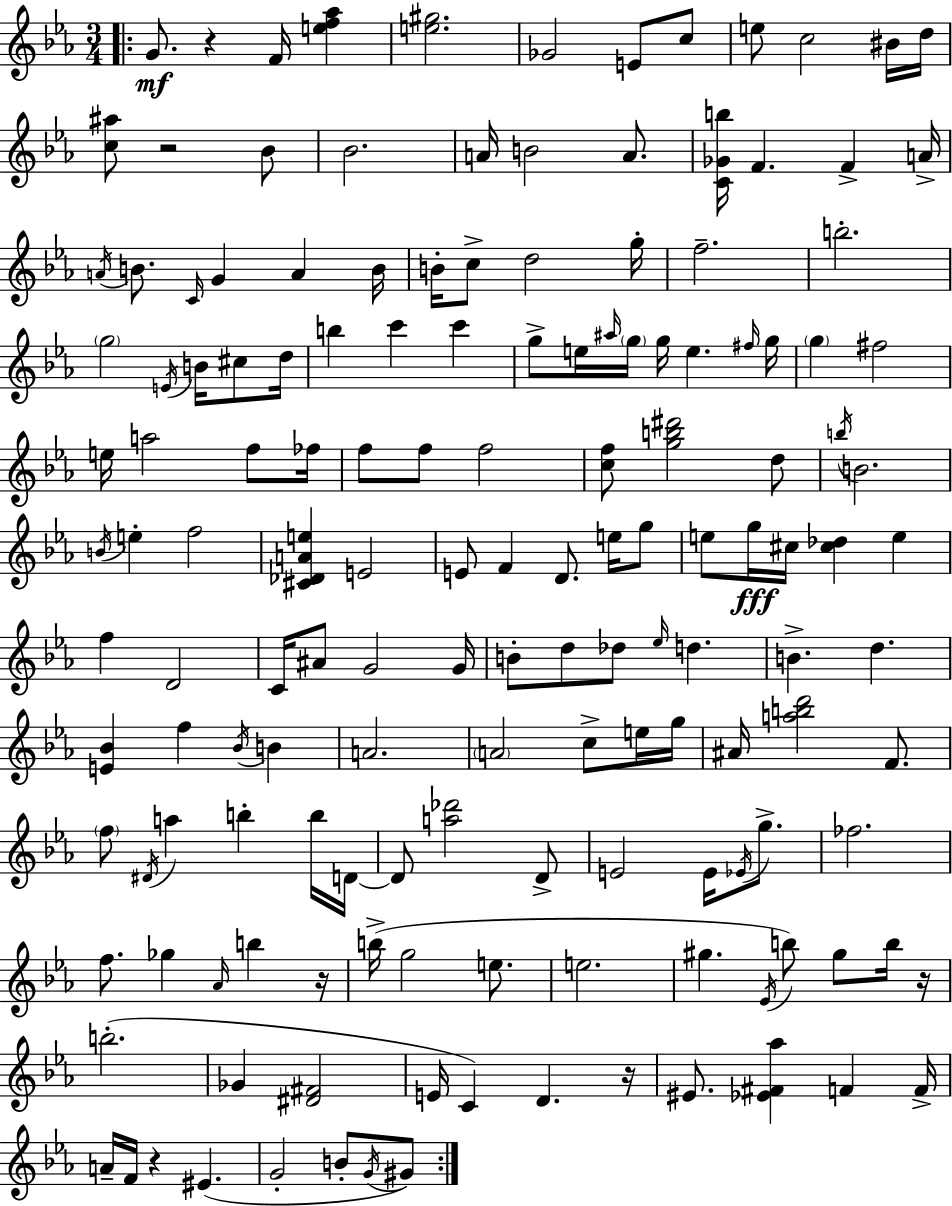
{
  \clef treble
  \numericTimeSignature
  \time 3/4
  \key ees \major
  \repeat volta 2 { \bar ".|:" g'8.\mf r4 f'16 <e'' f'' aes''>4 | <e'' gis''>2. | ges'2 e'8 c''8 | e''8 c''2 bis'16 d''16 | \break <c'' ais''>8 r2 bes'8 | bes'2. | a'16 b'2 a'8. | <c' ges' b''>16 f'4. f'4-> a'16-> | \break \acciaccatura { a'16 } b'8. \grace { c'16 } g'4 a'4 b'16 | b'16-. c''8-> d''2 g''16-. | f''2.-- | b''2.-. | \break \parenthesize g''2 \acciaccatura { e'16 } b'16 cis''8 d''16 | b''4 c'''4 c'''4 | g''8-> e''16 \grace { ais''16 } \parenthesize g''16 g''16 e''4. \grace { fis''16 } g''16 | \parenthesize g''4 fis''2 | \break e''16 a''2 f''8 fes''16 | f''8 f''8 f''2 | <c'' f''>8 <g'' b'' dis'''>2 d''8 | \acciaccatura { b''16 } b'2. | \break \acciaccatura { b'16 } e''4-. f''2 | <cis' des' a' e''>4 e'2 | e'8 f'4 d'8. e''16 g''8 | e''8 g''16\fff cis''16 <cis'' des''>4 e''4 | \break f''4 d'2 | c'16 ais'8 g'2 g'16 | b'8-. d''8 des''8 \grace { ees''16 } d''4. | b'4.-> d''4. | \break <e' bes'>4 f''4 \acciaccatura { bes'16 } b'4 | a'2. | \parenthesize a'2 c''8-> e''16 g''16 | ais'16 <a'' b'' d'''>2 f'8. | \break \parenthesize f''8 \acciaccatura { dis'16 } a''4 b''4-. b''16 d'16~ | d'8 <a'' des'''>2 d'8-> | e'2 e'16 \acciaccatura { ees'16 } g''8.-> | fes''2. | \break f''8. ges''4 \grace { aes'16 } b''4 r16 | b''16->( g''2 e''8. | e''2. | gis''4. \acciaccatura { ees'16 }) b''8 gis''8 b''16 r16 | \break b''2.-.( | ges'4 <dis' fis'>2 | e'16 c'4) d'4. r16 | eis'8. <ees' fis' aes''>4 f'4 f'16-> | \break a'16-- f'16 r4 eis'4.( | g'2-. b'8-. \acciaccatura { g'16 } gis'8) | }
}